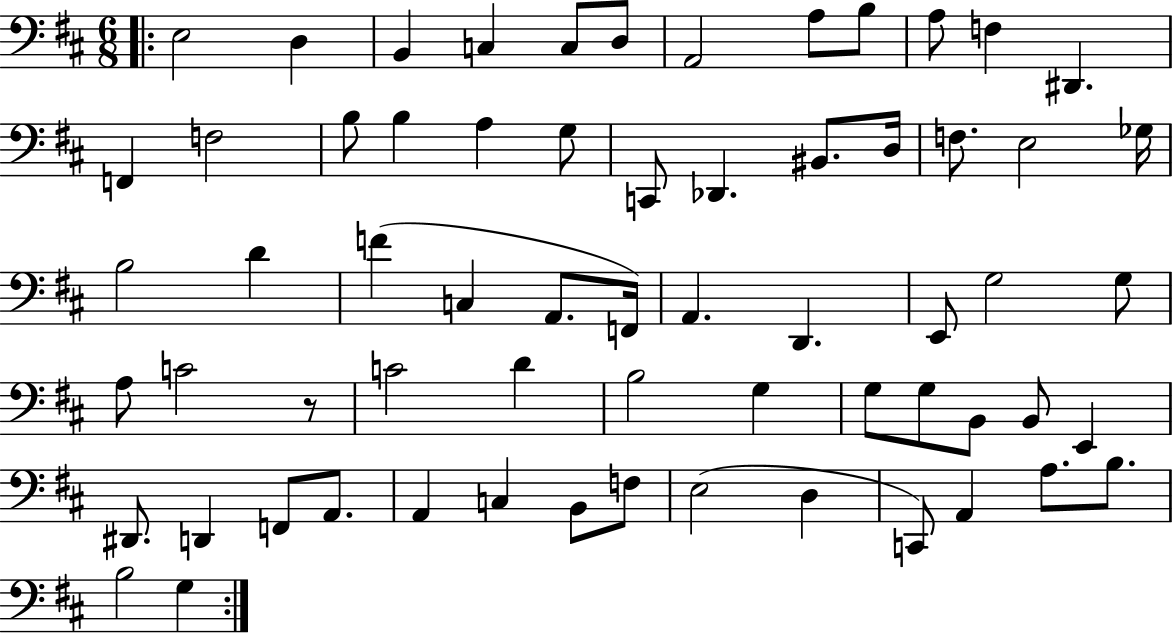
E3/h D3/q B2/q C3/q C3/e D3/e A2/h A3/e B3/e A3/e F3/q D#2/q. F2/q F3/h B3/e B3/q A3/q G3/e C2/e Db2/q. B#2/e. D3/s F3/e. E3/h Gb3/s B3/h D4/q F4/q C3/q A2/e. F2/s A2/q. D2/q. E2/e G3/h G3/e A3/e C4/h R/e C4/h D4/q B3/h G3/q G3/e G3/e B2/e B2/e E2/q D#2/e. D2/q F2/e A2/e. A2/q C3/q B2/e F3/e E3/h D3/q C2/e A2/q A3/e. B3/e. B3/h G3/q